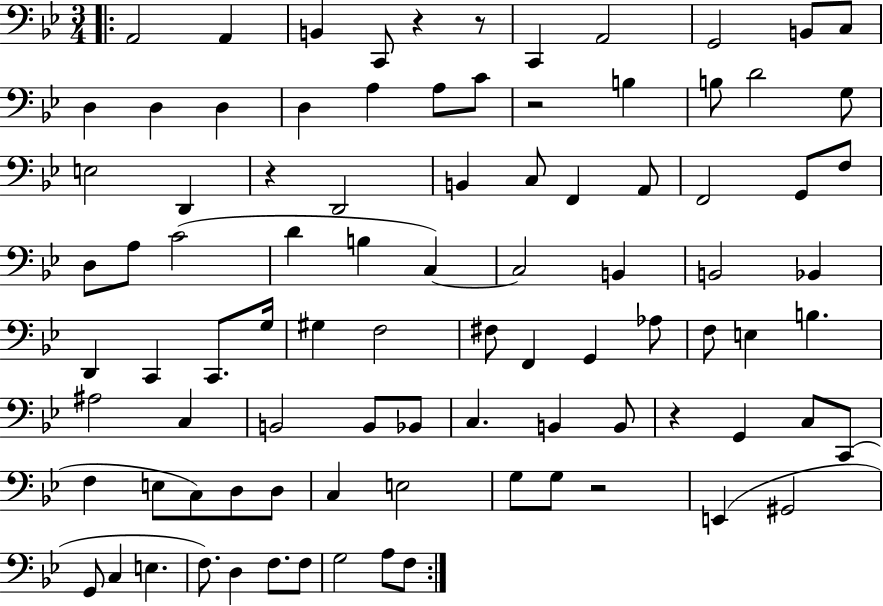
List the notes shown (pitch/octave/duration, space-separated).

A2/h A2/q B2/q C2/e R/q R/e C2/q A2/h G2/h B2/e C3/e D3/q D3/q D3/q D3/q A3/q A3/e C4/e R/h B3/q B3/e D4/h G3/e E3/h D2/q R/q D2/h B2/q C3/e F2/q A2/e F2/h G2/e F3/e D3/e A3/e C4/h D4/q B3/q C3/q C3/h B2/q B2/h Bb2/q D2/q C2/q C2/e. G3/s G#3/q F3/h F#3/e F2/q G2/q Ab3/e F3/e E3/q B3/q. A#3/h C3/q B2/h B2/e Bb2/e C3/q. B2/q B2/e R/q G2/q C3/e C2/e F3/q E3/e C3/e D3/e D3/e C3/q E3/h G3/e G3/e R/h E2/q G#2/h G2/e C3/q E3/q. F3/e. D3/q F3/e. F3/e G3/h A3/e F3/e